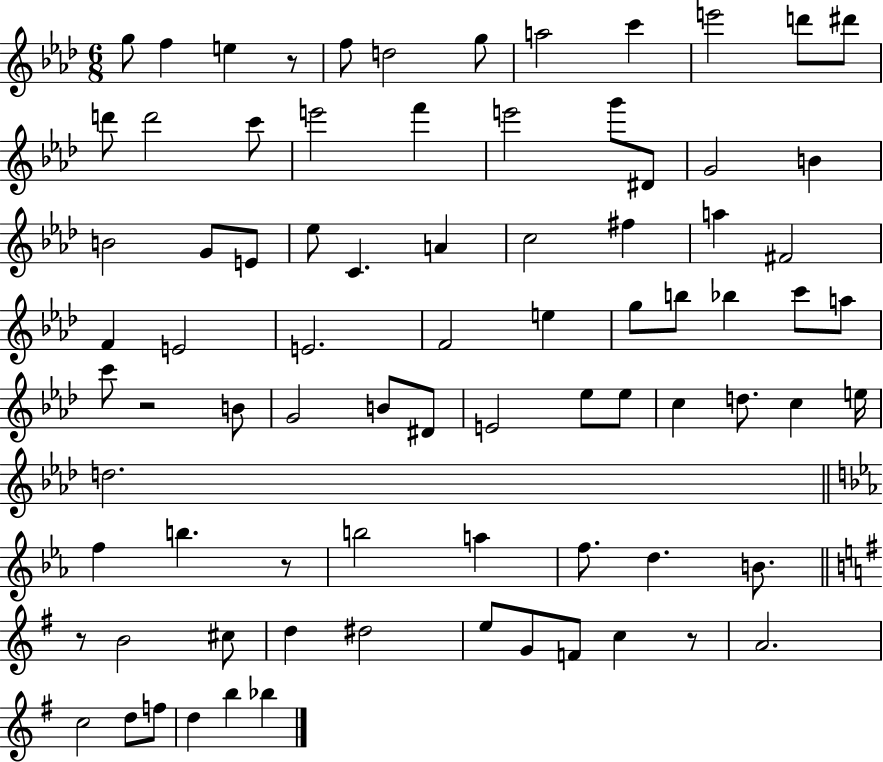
X:1
T:
M:6/8
L:1/8
K:Ab
g f2 =e2 z | f =d4 g | =a4 c'2 | =e'4 =d' ^d' |
=d' =d'4 c' | =e'4 f'2 | =e'4 g' ^D | G4 =B2 |
=B4 G =E | e C3 =A2 | c4 ^f2 | =a2 ^F4 |
F2 =E4 | =E6 | F4 =e2 | g =b _b2 c' =a |
c' z4 =B | G4 =B ^D | =E4 _e _e | c2 =d3/2 c2 =e/2 |
=d6 ||
K:Cm
f2 =b3 z | =b4 =a2 | f3/2 d3 =B3/2 ||
K:G
z B4 ^c | d2 ^d4 | e G =F c2 z | A6 |
c4 d =f | d2 b2 _b2 |]